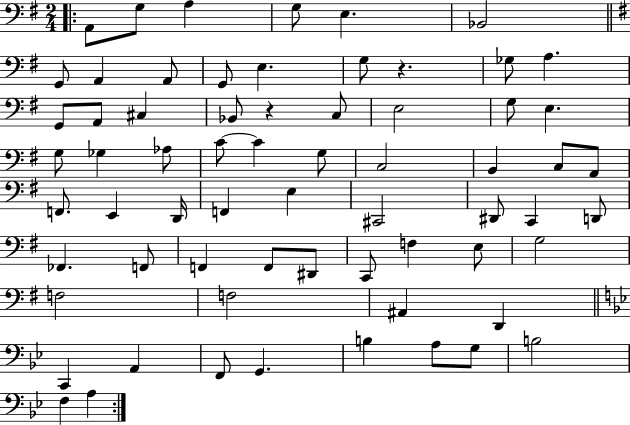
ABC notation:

X:1
T:
M:2/4
L:1/8
K:G clef=bass
|: A,, G, A,2 | G, E,3 | _B,,4 ||
K:Em clef=bass
G,, A,,2 A,, | G,, E,3 | G, z3 | _G, A,3 |
G,, A,, ^C,2 | _B,, z2 C, | E,4 | G, E,3 |
G, _G,2 _A, | C- C2 G, | C,4 | B,,2 C, A,, |
=F,,3/2 E,,2 D,,/2 | =F,,2 E,2 | ^C,,4 | ^D,, C,,2 =D,, |
_F,,3 =F,, | =F,,2 =F,, ^D,, | C,, =F,2 E, | G,4 |
=F,4 | =F,4 | ^A,,2 D,,2 ||
K:Gm clef=bass
C,,2 A,,2 | F,, G,,3 | =B,2 A, G, | =B,4 |
F,2 A,2 :|